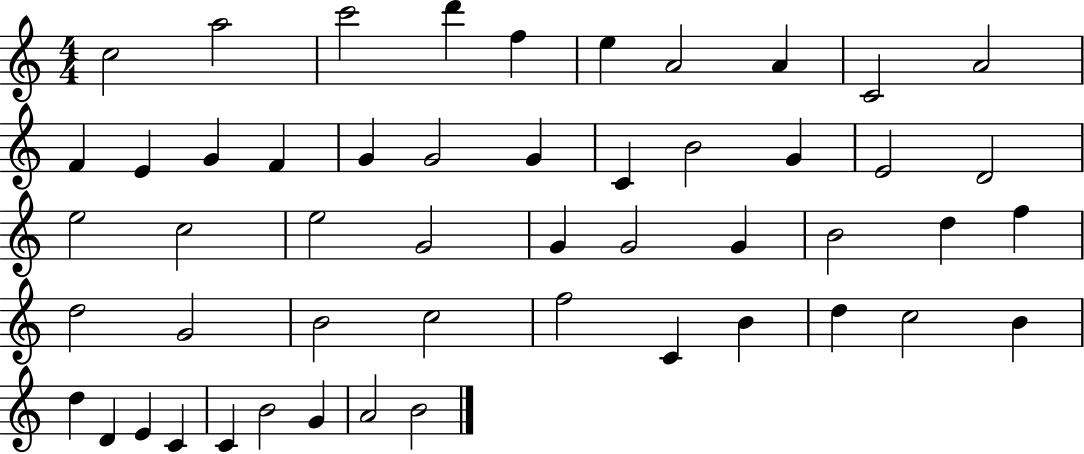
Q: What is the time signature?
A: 4/4